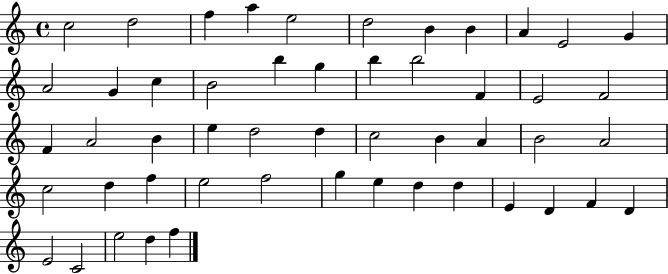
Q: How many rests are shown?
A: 0